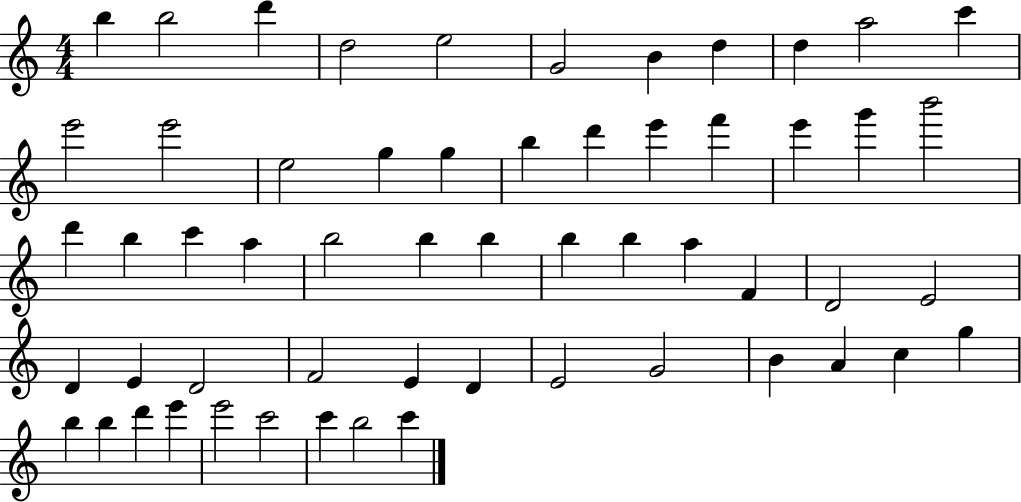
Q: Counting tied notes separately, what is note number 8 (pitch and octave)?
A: D5